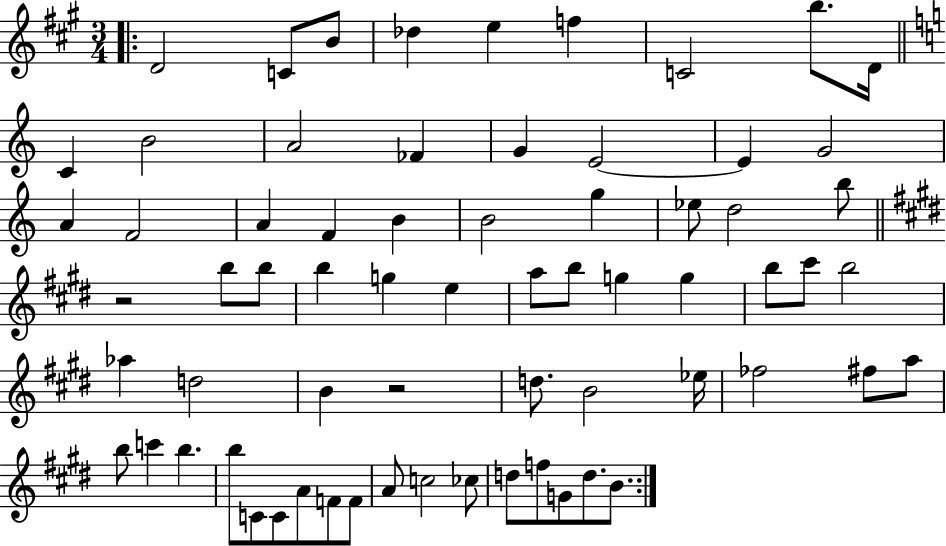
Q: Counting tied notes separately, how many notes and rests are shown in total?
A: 67